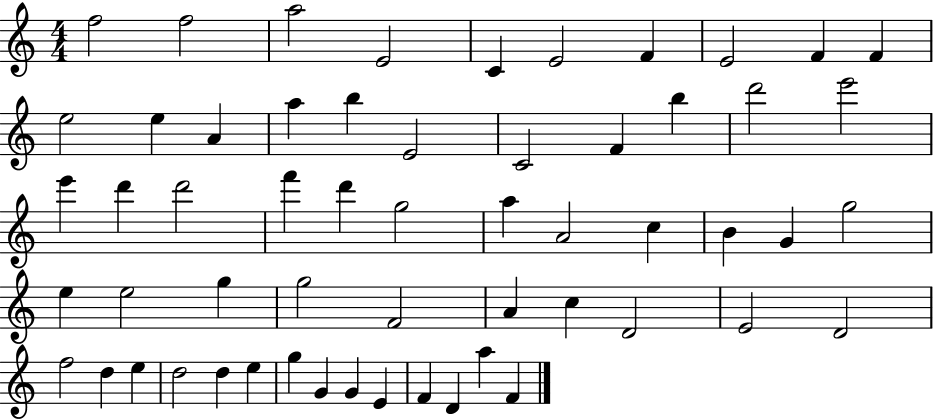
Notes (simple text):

F5/h F5/h A5/h E4/h C4/q E4/h F4/q E4/h F4/q F4/q E5/h E5/q A4/q A5/q B5/q E4/h C4/h F4/q B5/q D6/h E6/h E6/q D6/q D6/h F6/q D6/q G5/h A5/q A4/h C5/q B4/q G4/q G5/h E5/q E5/h G5/q G5/h F4/h A4/q C5/q D4/h E4/h D4/h F5/h D5/q E5/q D5/h D5/q E5/q G5/q G4/q G4/q E4/q F4/q D4/q A5/q F4/q